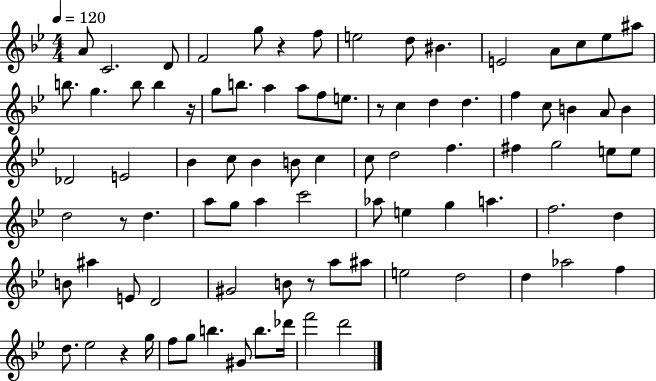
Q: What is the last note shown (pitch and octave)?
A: D6